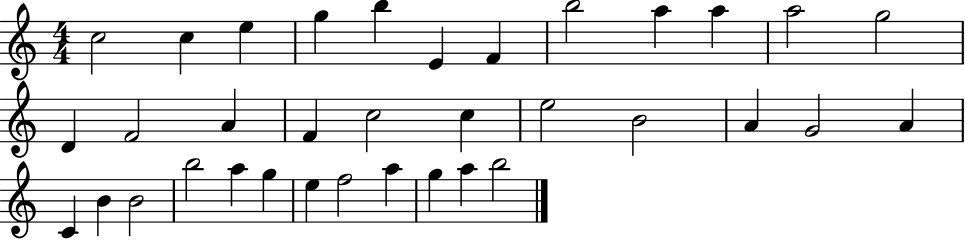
C5/h C5/q E5/q G5/q B5/q E4/q F4/q B5/h A5/q A5/q A5/h G5/h D4/q F4/h A4/q F4/q C5/h C5/q E5/h B4/h A4/q G4/h A4/q C4/q B4/q B4/h B5/h A5/q G5/q E5/q F5/h A5/q G5/q A5/q B5/h